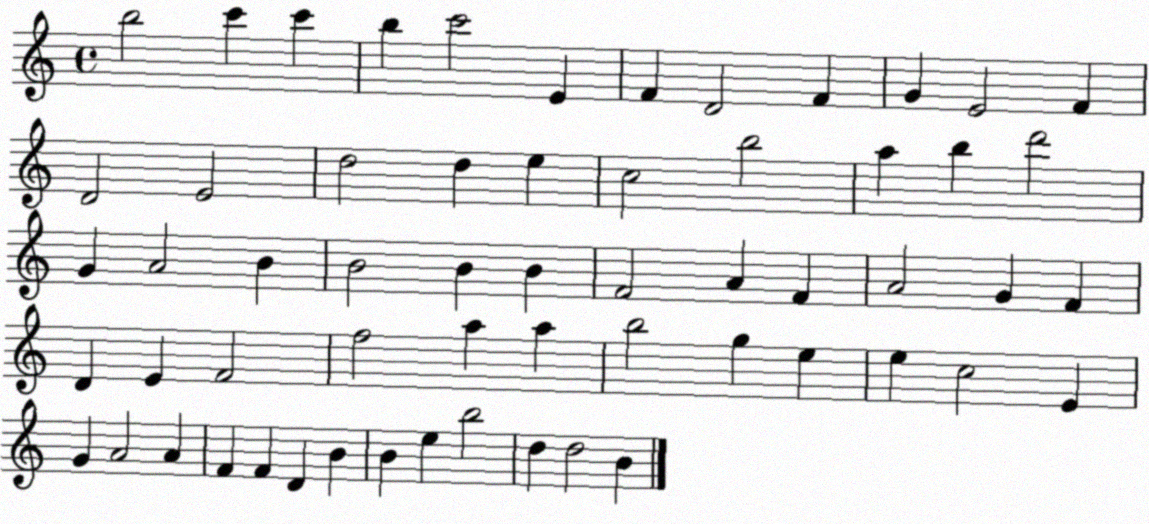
X:1
T:
M:C
L:1/8
K:C
b4 c'2 c'2 | b2 c'4 E2 | F2 D4 F2 | G2 E4 F2 |
D4 E4 | d4 d2 e2 | c4 b4 | a2 b2 d'4 |
G2 A4 B2 | B4 B2 B2 | F4 A2 F2 | A4 G2 F2 |
D2 E2 F4 | f4 a2 a2 | b4 g2 e2 | e2 c4 E2 |
G2 A4 A2 | F2 F2 D2 B2 | B2 e2 b4 | d2 d4 B2 |]